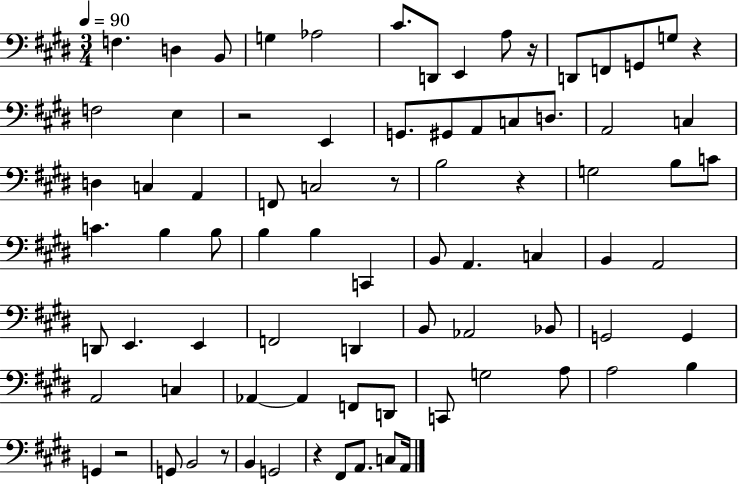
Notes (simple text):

F3/q. D3/q B2/e G3/q Ab3/h C#4/e. D2/e E2/q A3/e R/s D2/e F2/e G2/e G3/e R/q F3/h E3/q R/h E2/q G2/e. G#2/e A2/e C3/e D3/e. A2/h C3/q D3/q C3/q A2/q F2/e C3/h R/e B3/h R/q G3/h B3/e C4/e C4/q. B3/q B3/e B3/q B3/q C2/q B2/e A2/q. C3/q B2/q A2/h D2/e E2/q. E2/q F2/h D2/q B2/e Ab2/h Bb2/e G2/h G2/q A2/h C3/q Ab2/q Ab2/q F2/e D2/e C2/e G3/h A3/e A3/h B3/q G2/q R/h G2/e B2/h R/e B2/q G2/h R/q F#2/e A2/e. C3/e A2/s